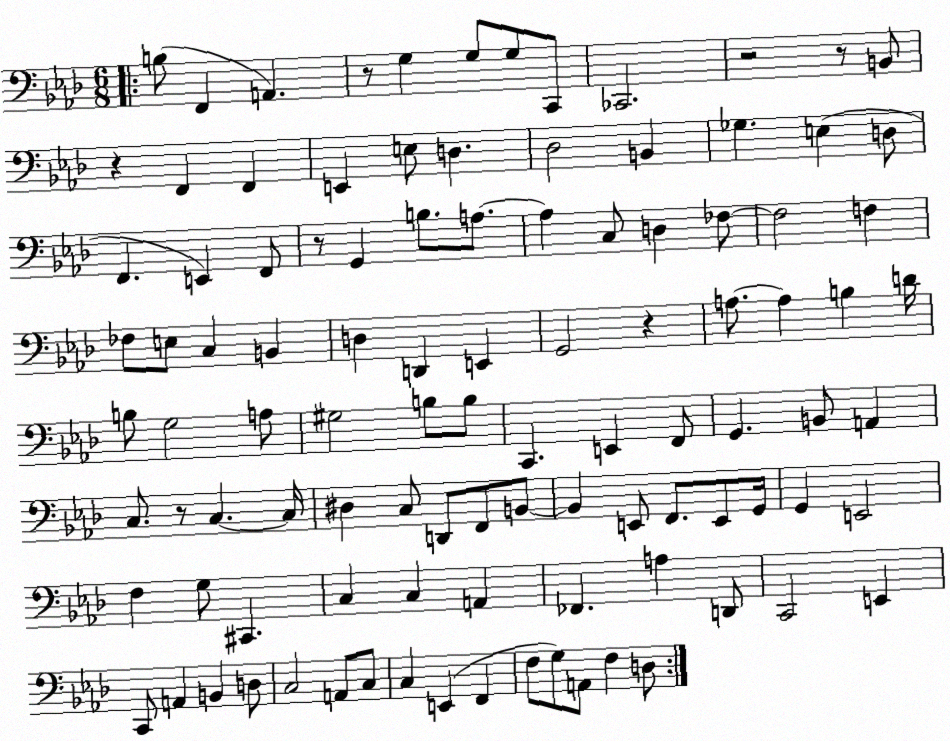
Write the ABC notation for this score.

X:1
T:
M:6/8
L:1/8
K:Ab clef=bass
|: (=B, F,,2 =A,,3) | z G,2 G, G, C,, | _C,,6 | z4 z =B,, |
z2 F,,2 F,,2 | =E,,2 =E, =D,3 | D,4 =B,,2 | _G,3 (=E,2 =D, |
F,,3 =E,,2) F,, | z G,,2 =B,3/2 =A,3/2- | =A,2 C, =D,2 _F,- | _F,4 =F,2 |
_F, =E, C,2 =B,,2 | =D,2 =D,,2 =E,,2 | G,,4 z2 | =A,3/2- =A,2 =B,2 =D/2 |
=B, G,4 =A, | ^G,4 =B, =B, | C,,3 =E,,2 F,, | G,,3 =B,, =A,,2 |
C,3/2 z C,3- C,/2 | ^D,2 C, =D,, F,, =B,,- | =B,,2 =E,, F,,3/2 =E,, G,,/2 | G,,2 =E,,4 |
F,2 G, ^C,,3 | C,2 C,2 =A,,2 | _F,,3 =A,2 =D,, | C,,4 =E,,2 |
C,, =A,,2 =B,,2 =D, | C,4 =A,, C, | C,2 (=E,,2 F,,2 | F, G,) =A,, F,2 =D, :|